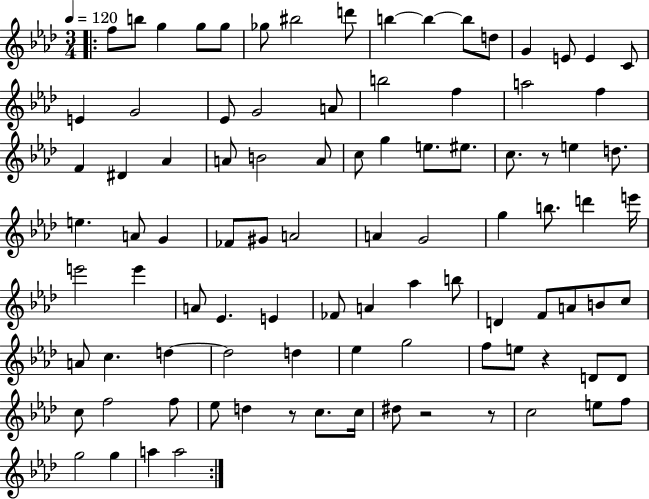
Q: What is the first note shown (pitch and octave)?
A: F5